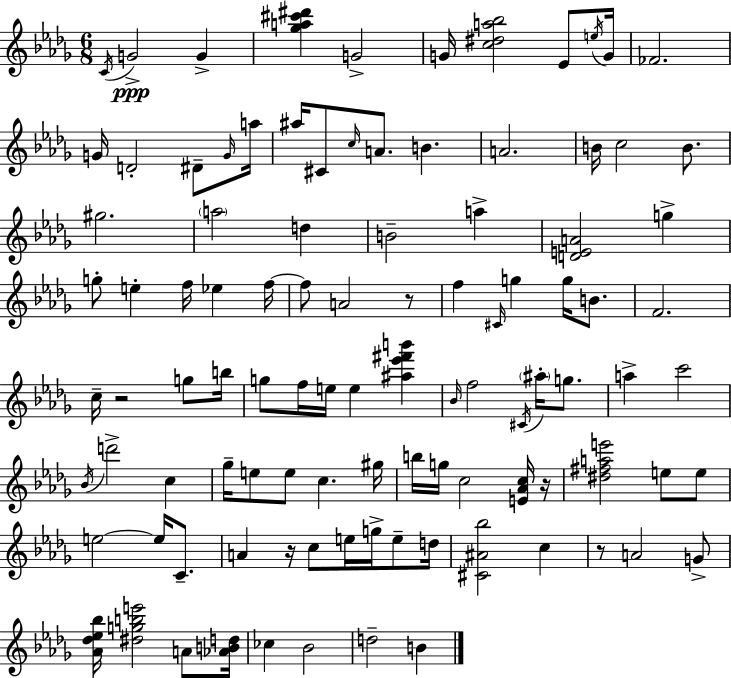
{C4/s} G4/h G4/q [Gb5,A5,C#6,D#6]/q G4/h G4/s [C5,D#5,A5,Bb5]/h Eb4/e {E5/s} G4/s Fb4/h. G4/s D4/h D#4/e {G4/s} A5/s A#5/s C#4/e {C5/s} A4/e. B4/q. A4/h. B4/s C5/h B4/e. G#5/h. A5/h D5/q B4/h A5/q [D4,E4,A4]/h G5/q G5/e E5/q F5/s Eb5/q F5/s F5/e A4/h R/e F5/q {C#4/s} G5/q G5/s B4/e. F4/h. C5/s R/h G5/e B5/s G5/e F5/s E5/s E5/q [A#5,Eb6,F#6,B6]/q {Bb4/s} F5/h {C#4/s} A#5/s G5/e. A5/q C6/h {Bb4/s} D6/h C5/q Gb5/s E5/e E5/e C5/q. G#5/s B5/s G5/s C5/h [E4,Ab4,C5]/s R/s [D#5,F#5,A5,E6]/h E5/e E5/e E5/h E5/s C4/e. A4/q R/s C5/e E5/s G5/s E5/e D5/s [C#4,A#4,Bb5]/h C5/q R/e A4/h G4/e [Ab4,Db5,Eb5,Bb5]/s [D#5,G5,B5,E6]/h A4/e [Ab4,B4,D5]/s Cb5/q Bb4/h D5/h B4/q